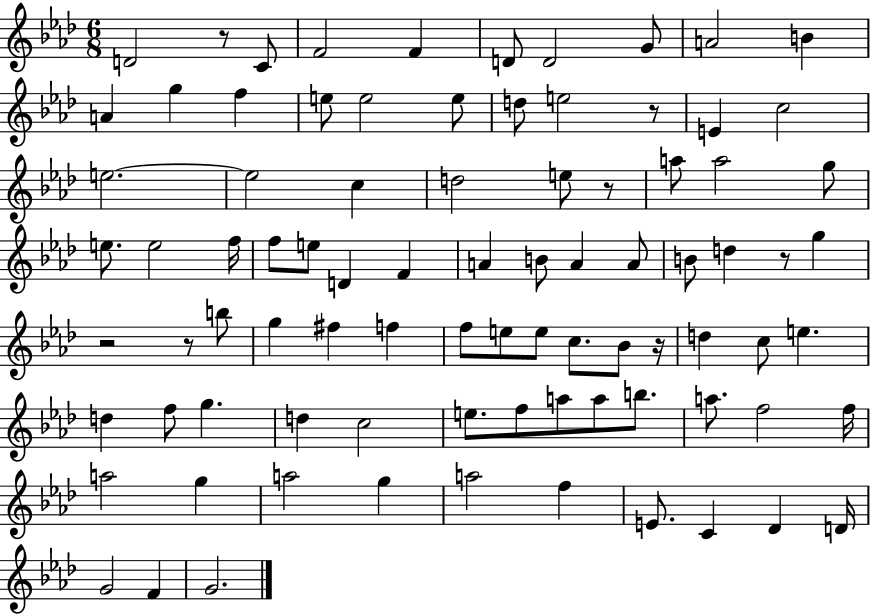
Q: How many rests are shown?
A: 7